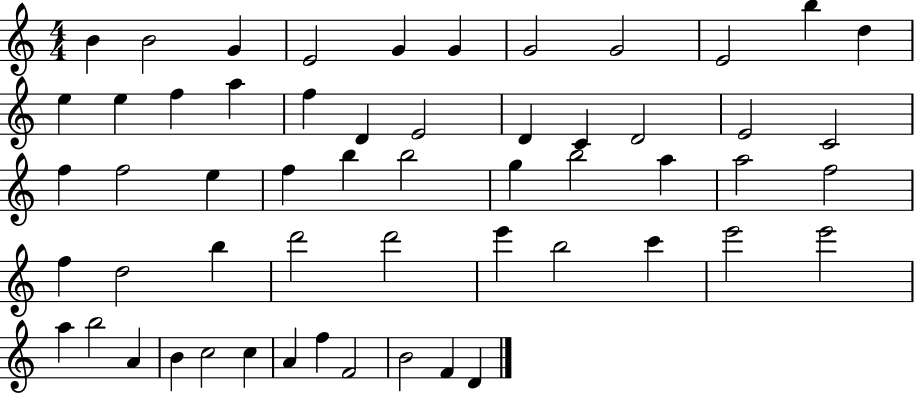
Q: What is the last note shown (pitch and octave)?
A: D4